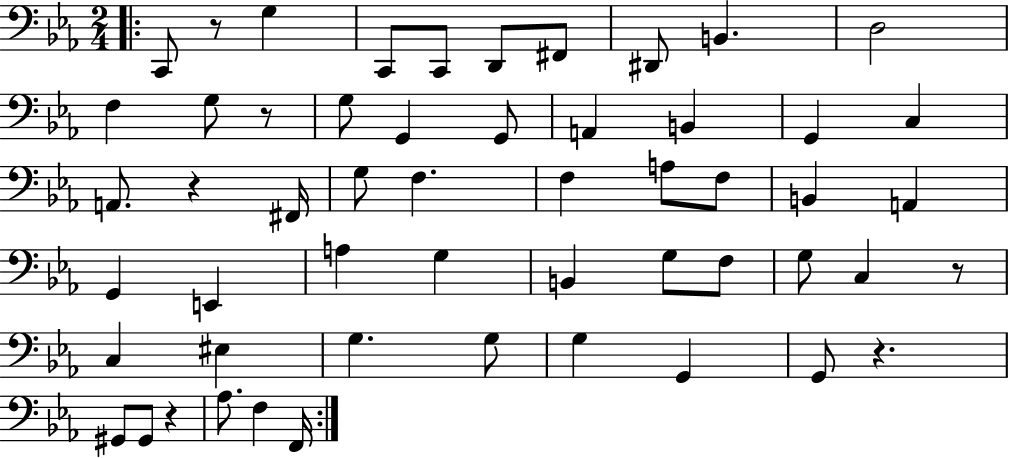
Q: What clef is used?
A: bass